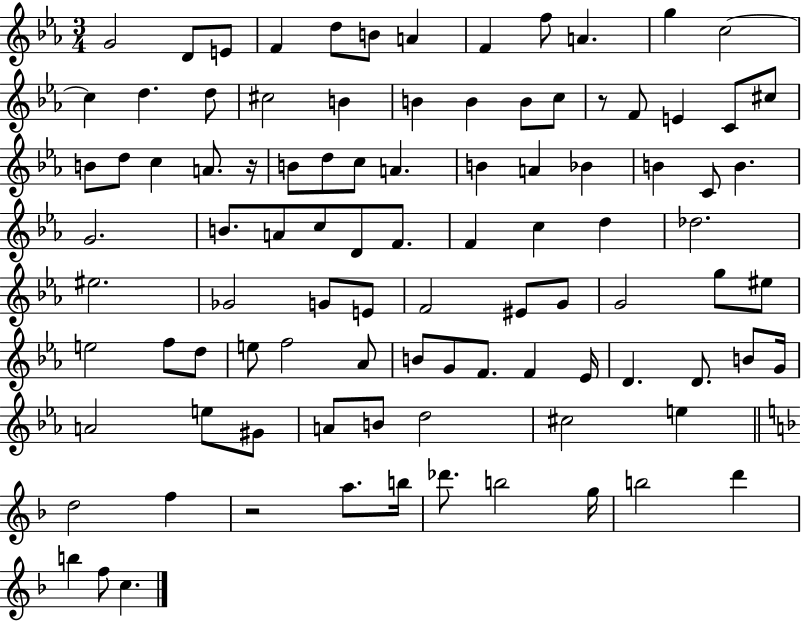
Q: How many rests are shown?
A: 3